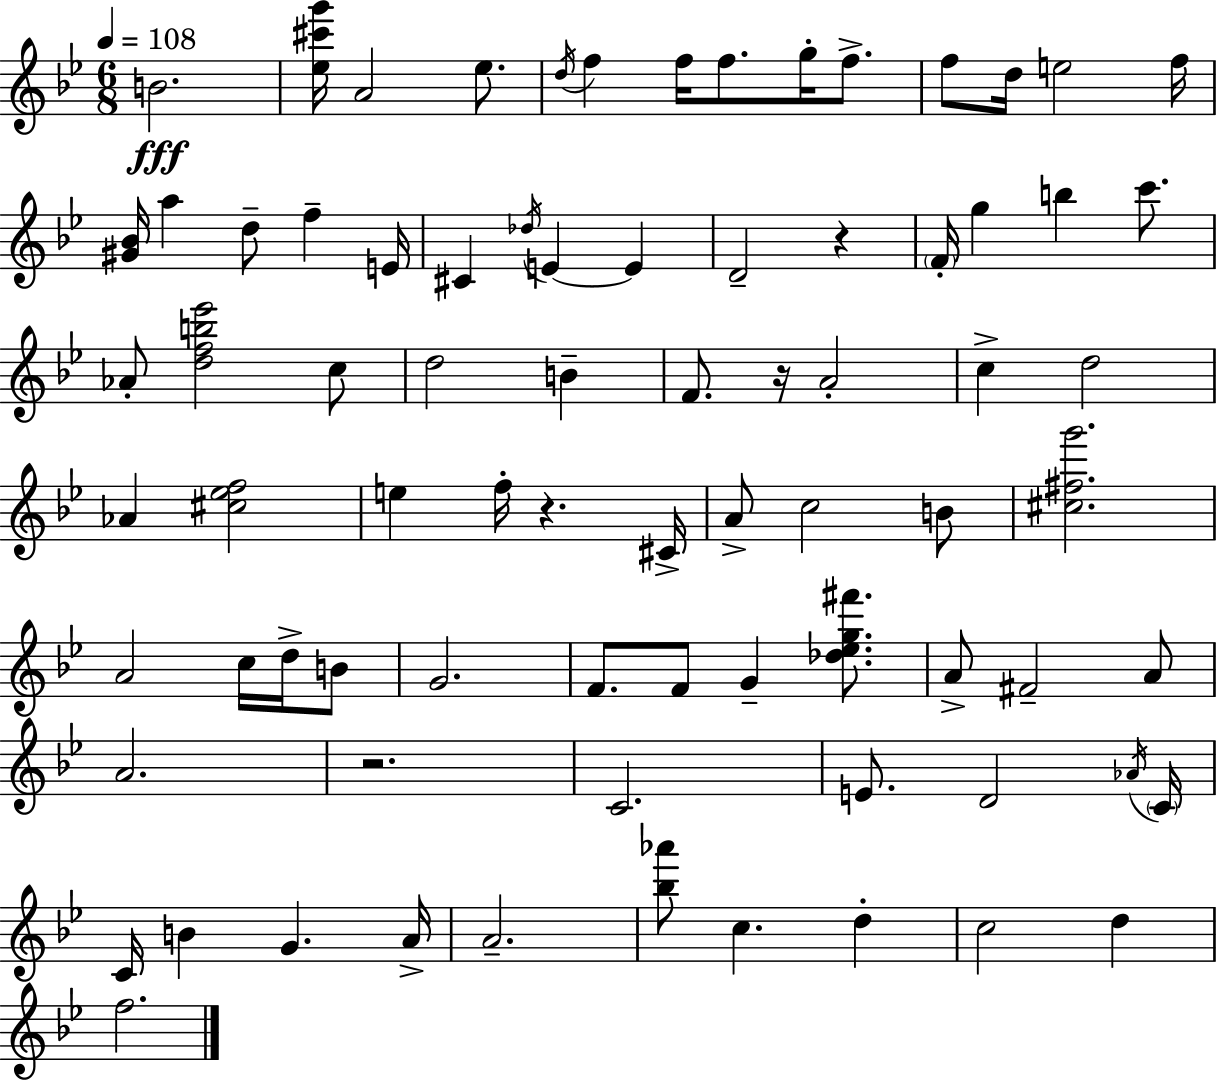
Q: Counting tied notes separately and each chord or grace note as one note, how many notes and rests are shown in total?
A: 79